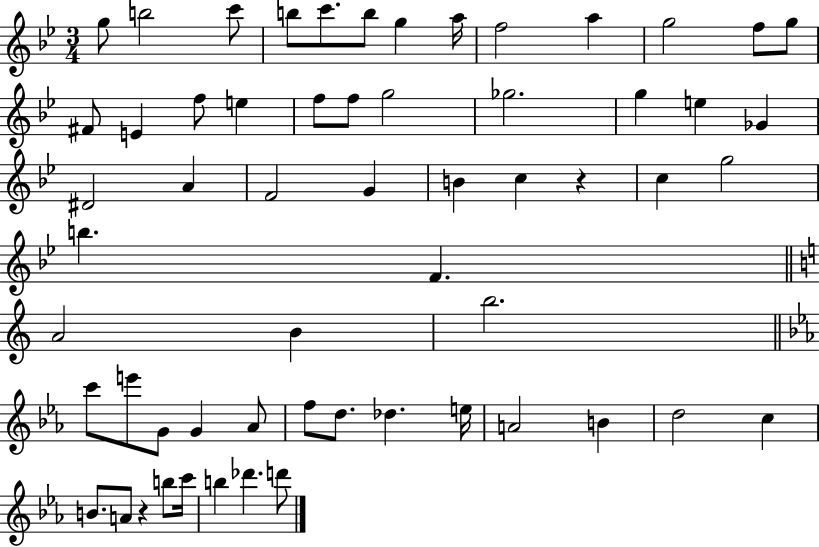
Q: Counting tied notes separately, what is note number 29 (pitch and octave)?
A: B4